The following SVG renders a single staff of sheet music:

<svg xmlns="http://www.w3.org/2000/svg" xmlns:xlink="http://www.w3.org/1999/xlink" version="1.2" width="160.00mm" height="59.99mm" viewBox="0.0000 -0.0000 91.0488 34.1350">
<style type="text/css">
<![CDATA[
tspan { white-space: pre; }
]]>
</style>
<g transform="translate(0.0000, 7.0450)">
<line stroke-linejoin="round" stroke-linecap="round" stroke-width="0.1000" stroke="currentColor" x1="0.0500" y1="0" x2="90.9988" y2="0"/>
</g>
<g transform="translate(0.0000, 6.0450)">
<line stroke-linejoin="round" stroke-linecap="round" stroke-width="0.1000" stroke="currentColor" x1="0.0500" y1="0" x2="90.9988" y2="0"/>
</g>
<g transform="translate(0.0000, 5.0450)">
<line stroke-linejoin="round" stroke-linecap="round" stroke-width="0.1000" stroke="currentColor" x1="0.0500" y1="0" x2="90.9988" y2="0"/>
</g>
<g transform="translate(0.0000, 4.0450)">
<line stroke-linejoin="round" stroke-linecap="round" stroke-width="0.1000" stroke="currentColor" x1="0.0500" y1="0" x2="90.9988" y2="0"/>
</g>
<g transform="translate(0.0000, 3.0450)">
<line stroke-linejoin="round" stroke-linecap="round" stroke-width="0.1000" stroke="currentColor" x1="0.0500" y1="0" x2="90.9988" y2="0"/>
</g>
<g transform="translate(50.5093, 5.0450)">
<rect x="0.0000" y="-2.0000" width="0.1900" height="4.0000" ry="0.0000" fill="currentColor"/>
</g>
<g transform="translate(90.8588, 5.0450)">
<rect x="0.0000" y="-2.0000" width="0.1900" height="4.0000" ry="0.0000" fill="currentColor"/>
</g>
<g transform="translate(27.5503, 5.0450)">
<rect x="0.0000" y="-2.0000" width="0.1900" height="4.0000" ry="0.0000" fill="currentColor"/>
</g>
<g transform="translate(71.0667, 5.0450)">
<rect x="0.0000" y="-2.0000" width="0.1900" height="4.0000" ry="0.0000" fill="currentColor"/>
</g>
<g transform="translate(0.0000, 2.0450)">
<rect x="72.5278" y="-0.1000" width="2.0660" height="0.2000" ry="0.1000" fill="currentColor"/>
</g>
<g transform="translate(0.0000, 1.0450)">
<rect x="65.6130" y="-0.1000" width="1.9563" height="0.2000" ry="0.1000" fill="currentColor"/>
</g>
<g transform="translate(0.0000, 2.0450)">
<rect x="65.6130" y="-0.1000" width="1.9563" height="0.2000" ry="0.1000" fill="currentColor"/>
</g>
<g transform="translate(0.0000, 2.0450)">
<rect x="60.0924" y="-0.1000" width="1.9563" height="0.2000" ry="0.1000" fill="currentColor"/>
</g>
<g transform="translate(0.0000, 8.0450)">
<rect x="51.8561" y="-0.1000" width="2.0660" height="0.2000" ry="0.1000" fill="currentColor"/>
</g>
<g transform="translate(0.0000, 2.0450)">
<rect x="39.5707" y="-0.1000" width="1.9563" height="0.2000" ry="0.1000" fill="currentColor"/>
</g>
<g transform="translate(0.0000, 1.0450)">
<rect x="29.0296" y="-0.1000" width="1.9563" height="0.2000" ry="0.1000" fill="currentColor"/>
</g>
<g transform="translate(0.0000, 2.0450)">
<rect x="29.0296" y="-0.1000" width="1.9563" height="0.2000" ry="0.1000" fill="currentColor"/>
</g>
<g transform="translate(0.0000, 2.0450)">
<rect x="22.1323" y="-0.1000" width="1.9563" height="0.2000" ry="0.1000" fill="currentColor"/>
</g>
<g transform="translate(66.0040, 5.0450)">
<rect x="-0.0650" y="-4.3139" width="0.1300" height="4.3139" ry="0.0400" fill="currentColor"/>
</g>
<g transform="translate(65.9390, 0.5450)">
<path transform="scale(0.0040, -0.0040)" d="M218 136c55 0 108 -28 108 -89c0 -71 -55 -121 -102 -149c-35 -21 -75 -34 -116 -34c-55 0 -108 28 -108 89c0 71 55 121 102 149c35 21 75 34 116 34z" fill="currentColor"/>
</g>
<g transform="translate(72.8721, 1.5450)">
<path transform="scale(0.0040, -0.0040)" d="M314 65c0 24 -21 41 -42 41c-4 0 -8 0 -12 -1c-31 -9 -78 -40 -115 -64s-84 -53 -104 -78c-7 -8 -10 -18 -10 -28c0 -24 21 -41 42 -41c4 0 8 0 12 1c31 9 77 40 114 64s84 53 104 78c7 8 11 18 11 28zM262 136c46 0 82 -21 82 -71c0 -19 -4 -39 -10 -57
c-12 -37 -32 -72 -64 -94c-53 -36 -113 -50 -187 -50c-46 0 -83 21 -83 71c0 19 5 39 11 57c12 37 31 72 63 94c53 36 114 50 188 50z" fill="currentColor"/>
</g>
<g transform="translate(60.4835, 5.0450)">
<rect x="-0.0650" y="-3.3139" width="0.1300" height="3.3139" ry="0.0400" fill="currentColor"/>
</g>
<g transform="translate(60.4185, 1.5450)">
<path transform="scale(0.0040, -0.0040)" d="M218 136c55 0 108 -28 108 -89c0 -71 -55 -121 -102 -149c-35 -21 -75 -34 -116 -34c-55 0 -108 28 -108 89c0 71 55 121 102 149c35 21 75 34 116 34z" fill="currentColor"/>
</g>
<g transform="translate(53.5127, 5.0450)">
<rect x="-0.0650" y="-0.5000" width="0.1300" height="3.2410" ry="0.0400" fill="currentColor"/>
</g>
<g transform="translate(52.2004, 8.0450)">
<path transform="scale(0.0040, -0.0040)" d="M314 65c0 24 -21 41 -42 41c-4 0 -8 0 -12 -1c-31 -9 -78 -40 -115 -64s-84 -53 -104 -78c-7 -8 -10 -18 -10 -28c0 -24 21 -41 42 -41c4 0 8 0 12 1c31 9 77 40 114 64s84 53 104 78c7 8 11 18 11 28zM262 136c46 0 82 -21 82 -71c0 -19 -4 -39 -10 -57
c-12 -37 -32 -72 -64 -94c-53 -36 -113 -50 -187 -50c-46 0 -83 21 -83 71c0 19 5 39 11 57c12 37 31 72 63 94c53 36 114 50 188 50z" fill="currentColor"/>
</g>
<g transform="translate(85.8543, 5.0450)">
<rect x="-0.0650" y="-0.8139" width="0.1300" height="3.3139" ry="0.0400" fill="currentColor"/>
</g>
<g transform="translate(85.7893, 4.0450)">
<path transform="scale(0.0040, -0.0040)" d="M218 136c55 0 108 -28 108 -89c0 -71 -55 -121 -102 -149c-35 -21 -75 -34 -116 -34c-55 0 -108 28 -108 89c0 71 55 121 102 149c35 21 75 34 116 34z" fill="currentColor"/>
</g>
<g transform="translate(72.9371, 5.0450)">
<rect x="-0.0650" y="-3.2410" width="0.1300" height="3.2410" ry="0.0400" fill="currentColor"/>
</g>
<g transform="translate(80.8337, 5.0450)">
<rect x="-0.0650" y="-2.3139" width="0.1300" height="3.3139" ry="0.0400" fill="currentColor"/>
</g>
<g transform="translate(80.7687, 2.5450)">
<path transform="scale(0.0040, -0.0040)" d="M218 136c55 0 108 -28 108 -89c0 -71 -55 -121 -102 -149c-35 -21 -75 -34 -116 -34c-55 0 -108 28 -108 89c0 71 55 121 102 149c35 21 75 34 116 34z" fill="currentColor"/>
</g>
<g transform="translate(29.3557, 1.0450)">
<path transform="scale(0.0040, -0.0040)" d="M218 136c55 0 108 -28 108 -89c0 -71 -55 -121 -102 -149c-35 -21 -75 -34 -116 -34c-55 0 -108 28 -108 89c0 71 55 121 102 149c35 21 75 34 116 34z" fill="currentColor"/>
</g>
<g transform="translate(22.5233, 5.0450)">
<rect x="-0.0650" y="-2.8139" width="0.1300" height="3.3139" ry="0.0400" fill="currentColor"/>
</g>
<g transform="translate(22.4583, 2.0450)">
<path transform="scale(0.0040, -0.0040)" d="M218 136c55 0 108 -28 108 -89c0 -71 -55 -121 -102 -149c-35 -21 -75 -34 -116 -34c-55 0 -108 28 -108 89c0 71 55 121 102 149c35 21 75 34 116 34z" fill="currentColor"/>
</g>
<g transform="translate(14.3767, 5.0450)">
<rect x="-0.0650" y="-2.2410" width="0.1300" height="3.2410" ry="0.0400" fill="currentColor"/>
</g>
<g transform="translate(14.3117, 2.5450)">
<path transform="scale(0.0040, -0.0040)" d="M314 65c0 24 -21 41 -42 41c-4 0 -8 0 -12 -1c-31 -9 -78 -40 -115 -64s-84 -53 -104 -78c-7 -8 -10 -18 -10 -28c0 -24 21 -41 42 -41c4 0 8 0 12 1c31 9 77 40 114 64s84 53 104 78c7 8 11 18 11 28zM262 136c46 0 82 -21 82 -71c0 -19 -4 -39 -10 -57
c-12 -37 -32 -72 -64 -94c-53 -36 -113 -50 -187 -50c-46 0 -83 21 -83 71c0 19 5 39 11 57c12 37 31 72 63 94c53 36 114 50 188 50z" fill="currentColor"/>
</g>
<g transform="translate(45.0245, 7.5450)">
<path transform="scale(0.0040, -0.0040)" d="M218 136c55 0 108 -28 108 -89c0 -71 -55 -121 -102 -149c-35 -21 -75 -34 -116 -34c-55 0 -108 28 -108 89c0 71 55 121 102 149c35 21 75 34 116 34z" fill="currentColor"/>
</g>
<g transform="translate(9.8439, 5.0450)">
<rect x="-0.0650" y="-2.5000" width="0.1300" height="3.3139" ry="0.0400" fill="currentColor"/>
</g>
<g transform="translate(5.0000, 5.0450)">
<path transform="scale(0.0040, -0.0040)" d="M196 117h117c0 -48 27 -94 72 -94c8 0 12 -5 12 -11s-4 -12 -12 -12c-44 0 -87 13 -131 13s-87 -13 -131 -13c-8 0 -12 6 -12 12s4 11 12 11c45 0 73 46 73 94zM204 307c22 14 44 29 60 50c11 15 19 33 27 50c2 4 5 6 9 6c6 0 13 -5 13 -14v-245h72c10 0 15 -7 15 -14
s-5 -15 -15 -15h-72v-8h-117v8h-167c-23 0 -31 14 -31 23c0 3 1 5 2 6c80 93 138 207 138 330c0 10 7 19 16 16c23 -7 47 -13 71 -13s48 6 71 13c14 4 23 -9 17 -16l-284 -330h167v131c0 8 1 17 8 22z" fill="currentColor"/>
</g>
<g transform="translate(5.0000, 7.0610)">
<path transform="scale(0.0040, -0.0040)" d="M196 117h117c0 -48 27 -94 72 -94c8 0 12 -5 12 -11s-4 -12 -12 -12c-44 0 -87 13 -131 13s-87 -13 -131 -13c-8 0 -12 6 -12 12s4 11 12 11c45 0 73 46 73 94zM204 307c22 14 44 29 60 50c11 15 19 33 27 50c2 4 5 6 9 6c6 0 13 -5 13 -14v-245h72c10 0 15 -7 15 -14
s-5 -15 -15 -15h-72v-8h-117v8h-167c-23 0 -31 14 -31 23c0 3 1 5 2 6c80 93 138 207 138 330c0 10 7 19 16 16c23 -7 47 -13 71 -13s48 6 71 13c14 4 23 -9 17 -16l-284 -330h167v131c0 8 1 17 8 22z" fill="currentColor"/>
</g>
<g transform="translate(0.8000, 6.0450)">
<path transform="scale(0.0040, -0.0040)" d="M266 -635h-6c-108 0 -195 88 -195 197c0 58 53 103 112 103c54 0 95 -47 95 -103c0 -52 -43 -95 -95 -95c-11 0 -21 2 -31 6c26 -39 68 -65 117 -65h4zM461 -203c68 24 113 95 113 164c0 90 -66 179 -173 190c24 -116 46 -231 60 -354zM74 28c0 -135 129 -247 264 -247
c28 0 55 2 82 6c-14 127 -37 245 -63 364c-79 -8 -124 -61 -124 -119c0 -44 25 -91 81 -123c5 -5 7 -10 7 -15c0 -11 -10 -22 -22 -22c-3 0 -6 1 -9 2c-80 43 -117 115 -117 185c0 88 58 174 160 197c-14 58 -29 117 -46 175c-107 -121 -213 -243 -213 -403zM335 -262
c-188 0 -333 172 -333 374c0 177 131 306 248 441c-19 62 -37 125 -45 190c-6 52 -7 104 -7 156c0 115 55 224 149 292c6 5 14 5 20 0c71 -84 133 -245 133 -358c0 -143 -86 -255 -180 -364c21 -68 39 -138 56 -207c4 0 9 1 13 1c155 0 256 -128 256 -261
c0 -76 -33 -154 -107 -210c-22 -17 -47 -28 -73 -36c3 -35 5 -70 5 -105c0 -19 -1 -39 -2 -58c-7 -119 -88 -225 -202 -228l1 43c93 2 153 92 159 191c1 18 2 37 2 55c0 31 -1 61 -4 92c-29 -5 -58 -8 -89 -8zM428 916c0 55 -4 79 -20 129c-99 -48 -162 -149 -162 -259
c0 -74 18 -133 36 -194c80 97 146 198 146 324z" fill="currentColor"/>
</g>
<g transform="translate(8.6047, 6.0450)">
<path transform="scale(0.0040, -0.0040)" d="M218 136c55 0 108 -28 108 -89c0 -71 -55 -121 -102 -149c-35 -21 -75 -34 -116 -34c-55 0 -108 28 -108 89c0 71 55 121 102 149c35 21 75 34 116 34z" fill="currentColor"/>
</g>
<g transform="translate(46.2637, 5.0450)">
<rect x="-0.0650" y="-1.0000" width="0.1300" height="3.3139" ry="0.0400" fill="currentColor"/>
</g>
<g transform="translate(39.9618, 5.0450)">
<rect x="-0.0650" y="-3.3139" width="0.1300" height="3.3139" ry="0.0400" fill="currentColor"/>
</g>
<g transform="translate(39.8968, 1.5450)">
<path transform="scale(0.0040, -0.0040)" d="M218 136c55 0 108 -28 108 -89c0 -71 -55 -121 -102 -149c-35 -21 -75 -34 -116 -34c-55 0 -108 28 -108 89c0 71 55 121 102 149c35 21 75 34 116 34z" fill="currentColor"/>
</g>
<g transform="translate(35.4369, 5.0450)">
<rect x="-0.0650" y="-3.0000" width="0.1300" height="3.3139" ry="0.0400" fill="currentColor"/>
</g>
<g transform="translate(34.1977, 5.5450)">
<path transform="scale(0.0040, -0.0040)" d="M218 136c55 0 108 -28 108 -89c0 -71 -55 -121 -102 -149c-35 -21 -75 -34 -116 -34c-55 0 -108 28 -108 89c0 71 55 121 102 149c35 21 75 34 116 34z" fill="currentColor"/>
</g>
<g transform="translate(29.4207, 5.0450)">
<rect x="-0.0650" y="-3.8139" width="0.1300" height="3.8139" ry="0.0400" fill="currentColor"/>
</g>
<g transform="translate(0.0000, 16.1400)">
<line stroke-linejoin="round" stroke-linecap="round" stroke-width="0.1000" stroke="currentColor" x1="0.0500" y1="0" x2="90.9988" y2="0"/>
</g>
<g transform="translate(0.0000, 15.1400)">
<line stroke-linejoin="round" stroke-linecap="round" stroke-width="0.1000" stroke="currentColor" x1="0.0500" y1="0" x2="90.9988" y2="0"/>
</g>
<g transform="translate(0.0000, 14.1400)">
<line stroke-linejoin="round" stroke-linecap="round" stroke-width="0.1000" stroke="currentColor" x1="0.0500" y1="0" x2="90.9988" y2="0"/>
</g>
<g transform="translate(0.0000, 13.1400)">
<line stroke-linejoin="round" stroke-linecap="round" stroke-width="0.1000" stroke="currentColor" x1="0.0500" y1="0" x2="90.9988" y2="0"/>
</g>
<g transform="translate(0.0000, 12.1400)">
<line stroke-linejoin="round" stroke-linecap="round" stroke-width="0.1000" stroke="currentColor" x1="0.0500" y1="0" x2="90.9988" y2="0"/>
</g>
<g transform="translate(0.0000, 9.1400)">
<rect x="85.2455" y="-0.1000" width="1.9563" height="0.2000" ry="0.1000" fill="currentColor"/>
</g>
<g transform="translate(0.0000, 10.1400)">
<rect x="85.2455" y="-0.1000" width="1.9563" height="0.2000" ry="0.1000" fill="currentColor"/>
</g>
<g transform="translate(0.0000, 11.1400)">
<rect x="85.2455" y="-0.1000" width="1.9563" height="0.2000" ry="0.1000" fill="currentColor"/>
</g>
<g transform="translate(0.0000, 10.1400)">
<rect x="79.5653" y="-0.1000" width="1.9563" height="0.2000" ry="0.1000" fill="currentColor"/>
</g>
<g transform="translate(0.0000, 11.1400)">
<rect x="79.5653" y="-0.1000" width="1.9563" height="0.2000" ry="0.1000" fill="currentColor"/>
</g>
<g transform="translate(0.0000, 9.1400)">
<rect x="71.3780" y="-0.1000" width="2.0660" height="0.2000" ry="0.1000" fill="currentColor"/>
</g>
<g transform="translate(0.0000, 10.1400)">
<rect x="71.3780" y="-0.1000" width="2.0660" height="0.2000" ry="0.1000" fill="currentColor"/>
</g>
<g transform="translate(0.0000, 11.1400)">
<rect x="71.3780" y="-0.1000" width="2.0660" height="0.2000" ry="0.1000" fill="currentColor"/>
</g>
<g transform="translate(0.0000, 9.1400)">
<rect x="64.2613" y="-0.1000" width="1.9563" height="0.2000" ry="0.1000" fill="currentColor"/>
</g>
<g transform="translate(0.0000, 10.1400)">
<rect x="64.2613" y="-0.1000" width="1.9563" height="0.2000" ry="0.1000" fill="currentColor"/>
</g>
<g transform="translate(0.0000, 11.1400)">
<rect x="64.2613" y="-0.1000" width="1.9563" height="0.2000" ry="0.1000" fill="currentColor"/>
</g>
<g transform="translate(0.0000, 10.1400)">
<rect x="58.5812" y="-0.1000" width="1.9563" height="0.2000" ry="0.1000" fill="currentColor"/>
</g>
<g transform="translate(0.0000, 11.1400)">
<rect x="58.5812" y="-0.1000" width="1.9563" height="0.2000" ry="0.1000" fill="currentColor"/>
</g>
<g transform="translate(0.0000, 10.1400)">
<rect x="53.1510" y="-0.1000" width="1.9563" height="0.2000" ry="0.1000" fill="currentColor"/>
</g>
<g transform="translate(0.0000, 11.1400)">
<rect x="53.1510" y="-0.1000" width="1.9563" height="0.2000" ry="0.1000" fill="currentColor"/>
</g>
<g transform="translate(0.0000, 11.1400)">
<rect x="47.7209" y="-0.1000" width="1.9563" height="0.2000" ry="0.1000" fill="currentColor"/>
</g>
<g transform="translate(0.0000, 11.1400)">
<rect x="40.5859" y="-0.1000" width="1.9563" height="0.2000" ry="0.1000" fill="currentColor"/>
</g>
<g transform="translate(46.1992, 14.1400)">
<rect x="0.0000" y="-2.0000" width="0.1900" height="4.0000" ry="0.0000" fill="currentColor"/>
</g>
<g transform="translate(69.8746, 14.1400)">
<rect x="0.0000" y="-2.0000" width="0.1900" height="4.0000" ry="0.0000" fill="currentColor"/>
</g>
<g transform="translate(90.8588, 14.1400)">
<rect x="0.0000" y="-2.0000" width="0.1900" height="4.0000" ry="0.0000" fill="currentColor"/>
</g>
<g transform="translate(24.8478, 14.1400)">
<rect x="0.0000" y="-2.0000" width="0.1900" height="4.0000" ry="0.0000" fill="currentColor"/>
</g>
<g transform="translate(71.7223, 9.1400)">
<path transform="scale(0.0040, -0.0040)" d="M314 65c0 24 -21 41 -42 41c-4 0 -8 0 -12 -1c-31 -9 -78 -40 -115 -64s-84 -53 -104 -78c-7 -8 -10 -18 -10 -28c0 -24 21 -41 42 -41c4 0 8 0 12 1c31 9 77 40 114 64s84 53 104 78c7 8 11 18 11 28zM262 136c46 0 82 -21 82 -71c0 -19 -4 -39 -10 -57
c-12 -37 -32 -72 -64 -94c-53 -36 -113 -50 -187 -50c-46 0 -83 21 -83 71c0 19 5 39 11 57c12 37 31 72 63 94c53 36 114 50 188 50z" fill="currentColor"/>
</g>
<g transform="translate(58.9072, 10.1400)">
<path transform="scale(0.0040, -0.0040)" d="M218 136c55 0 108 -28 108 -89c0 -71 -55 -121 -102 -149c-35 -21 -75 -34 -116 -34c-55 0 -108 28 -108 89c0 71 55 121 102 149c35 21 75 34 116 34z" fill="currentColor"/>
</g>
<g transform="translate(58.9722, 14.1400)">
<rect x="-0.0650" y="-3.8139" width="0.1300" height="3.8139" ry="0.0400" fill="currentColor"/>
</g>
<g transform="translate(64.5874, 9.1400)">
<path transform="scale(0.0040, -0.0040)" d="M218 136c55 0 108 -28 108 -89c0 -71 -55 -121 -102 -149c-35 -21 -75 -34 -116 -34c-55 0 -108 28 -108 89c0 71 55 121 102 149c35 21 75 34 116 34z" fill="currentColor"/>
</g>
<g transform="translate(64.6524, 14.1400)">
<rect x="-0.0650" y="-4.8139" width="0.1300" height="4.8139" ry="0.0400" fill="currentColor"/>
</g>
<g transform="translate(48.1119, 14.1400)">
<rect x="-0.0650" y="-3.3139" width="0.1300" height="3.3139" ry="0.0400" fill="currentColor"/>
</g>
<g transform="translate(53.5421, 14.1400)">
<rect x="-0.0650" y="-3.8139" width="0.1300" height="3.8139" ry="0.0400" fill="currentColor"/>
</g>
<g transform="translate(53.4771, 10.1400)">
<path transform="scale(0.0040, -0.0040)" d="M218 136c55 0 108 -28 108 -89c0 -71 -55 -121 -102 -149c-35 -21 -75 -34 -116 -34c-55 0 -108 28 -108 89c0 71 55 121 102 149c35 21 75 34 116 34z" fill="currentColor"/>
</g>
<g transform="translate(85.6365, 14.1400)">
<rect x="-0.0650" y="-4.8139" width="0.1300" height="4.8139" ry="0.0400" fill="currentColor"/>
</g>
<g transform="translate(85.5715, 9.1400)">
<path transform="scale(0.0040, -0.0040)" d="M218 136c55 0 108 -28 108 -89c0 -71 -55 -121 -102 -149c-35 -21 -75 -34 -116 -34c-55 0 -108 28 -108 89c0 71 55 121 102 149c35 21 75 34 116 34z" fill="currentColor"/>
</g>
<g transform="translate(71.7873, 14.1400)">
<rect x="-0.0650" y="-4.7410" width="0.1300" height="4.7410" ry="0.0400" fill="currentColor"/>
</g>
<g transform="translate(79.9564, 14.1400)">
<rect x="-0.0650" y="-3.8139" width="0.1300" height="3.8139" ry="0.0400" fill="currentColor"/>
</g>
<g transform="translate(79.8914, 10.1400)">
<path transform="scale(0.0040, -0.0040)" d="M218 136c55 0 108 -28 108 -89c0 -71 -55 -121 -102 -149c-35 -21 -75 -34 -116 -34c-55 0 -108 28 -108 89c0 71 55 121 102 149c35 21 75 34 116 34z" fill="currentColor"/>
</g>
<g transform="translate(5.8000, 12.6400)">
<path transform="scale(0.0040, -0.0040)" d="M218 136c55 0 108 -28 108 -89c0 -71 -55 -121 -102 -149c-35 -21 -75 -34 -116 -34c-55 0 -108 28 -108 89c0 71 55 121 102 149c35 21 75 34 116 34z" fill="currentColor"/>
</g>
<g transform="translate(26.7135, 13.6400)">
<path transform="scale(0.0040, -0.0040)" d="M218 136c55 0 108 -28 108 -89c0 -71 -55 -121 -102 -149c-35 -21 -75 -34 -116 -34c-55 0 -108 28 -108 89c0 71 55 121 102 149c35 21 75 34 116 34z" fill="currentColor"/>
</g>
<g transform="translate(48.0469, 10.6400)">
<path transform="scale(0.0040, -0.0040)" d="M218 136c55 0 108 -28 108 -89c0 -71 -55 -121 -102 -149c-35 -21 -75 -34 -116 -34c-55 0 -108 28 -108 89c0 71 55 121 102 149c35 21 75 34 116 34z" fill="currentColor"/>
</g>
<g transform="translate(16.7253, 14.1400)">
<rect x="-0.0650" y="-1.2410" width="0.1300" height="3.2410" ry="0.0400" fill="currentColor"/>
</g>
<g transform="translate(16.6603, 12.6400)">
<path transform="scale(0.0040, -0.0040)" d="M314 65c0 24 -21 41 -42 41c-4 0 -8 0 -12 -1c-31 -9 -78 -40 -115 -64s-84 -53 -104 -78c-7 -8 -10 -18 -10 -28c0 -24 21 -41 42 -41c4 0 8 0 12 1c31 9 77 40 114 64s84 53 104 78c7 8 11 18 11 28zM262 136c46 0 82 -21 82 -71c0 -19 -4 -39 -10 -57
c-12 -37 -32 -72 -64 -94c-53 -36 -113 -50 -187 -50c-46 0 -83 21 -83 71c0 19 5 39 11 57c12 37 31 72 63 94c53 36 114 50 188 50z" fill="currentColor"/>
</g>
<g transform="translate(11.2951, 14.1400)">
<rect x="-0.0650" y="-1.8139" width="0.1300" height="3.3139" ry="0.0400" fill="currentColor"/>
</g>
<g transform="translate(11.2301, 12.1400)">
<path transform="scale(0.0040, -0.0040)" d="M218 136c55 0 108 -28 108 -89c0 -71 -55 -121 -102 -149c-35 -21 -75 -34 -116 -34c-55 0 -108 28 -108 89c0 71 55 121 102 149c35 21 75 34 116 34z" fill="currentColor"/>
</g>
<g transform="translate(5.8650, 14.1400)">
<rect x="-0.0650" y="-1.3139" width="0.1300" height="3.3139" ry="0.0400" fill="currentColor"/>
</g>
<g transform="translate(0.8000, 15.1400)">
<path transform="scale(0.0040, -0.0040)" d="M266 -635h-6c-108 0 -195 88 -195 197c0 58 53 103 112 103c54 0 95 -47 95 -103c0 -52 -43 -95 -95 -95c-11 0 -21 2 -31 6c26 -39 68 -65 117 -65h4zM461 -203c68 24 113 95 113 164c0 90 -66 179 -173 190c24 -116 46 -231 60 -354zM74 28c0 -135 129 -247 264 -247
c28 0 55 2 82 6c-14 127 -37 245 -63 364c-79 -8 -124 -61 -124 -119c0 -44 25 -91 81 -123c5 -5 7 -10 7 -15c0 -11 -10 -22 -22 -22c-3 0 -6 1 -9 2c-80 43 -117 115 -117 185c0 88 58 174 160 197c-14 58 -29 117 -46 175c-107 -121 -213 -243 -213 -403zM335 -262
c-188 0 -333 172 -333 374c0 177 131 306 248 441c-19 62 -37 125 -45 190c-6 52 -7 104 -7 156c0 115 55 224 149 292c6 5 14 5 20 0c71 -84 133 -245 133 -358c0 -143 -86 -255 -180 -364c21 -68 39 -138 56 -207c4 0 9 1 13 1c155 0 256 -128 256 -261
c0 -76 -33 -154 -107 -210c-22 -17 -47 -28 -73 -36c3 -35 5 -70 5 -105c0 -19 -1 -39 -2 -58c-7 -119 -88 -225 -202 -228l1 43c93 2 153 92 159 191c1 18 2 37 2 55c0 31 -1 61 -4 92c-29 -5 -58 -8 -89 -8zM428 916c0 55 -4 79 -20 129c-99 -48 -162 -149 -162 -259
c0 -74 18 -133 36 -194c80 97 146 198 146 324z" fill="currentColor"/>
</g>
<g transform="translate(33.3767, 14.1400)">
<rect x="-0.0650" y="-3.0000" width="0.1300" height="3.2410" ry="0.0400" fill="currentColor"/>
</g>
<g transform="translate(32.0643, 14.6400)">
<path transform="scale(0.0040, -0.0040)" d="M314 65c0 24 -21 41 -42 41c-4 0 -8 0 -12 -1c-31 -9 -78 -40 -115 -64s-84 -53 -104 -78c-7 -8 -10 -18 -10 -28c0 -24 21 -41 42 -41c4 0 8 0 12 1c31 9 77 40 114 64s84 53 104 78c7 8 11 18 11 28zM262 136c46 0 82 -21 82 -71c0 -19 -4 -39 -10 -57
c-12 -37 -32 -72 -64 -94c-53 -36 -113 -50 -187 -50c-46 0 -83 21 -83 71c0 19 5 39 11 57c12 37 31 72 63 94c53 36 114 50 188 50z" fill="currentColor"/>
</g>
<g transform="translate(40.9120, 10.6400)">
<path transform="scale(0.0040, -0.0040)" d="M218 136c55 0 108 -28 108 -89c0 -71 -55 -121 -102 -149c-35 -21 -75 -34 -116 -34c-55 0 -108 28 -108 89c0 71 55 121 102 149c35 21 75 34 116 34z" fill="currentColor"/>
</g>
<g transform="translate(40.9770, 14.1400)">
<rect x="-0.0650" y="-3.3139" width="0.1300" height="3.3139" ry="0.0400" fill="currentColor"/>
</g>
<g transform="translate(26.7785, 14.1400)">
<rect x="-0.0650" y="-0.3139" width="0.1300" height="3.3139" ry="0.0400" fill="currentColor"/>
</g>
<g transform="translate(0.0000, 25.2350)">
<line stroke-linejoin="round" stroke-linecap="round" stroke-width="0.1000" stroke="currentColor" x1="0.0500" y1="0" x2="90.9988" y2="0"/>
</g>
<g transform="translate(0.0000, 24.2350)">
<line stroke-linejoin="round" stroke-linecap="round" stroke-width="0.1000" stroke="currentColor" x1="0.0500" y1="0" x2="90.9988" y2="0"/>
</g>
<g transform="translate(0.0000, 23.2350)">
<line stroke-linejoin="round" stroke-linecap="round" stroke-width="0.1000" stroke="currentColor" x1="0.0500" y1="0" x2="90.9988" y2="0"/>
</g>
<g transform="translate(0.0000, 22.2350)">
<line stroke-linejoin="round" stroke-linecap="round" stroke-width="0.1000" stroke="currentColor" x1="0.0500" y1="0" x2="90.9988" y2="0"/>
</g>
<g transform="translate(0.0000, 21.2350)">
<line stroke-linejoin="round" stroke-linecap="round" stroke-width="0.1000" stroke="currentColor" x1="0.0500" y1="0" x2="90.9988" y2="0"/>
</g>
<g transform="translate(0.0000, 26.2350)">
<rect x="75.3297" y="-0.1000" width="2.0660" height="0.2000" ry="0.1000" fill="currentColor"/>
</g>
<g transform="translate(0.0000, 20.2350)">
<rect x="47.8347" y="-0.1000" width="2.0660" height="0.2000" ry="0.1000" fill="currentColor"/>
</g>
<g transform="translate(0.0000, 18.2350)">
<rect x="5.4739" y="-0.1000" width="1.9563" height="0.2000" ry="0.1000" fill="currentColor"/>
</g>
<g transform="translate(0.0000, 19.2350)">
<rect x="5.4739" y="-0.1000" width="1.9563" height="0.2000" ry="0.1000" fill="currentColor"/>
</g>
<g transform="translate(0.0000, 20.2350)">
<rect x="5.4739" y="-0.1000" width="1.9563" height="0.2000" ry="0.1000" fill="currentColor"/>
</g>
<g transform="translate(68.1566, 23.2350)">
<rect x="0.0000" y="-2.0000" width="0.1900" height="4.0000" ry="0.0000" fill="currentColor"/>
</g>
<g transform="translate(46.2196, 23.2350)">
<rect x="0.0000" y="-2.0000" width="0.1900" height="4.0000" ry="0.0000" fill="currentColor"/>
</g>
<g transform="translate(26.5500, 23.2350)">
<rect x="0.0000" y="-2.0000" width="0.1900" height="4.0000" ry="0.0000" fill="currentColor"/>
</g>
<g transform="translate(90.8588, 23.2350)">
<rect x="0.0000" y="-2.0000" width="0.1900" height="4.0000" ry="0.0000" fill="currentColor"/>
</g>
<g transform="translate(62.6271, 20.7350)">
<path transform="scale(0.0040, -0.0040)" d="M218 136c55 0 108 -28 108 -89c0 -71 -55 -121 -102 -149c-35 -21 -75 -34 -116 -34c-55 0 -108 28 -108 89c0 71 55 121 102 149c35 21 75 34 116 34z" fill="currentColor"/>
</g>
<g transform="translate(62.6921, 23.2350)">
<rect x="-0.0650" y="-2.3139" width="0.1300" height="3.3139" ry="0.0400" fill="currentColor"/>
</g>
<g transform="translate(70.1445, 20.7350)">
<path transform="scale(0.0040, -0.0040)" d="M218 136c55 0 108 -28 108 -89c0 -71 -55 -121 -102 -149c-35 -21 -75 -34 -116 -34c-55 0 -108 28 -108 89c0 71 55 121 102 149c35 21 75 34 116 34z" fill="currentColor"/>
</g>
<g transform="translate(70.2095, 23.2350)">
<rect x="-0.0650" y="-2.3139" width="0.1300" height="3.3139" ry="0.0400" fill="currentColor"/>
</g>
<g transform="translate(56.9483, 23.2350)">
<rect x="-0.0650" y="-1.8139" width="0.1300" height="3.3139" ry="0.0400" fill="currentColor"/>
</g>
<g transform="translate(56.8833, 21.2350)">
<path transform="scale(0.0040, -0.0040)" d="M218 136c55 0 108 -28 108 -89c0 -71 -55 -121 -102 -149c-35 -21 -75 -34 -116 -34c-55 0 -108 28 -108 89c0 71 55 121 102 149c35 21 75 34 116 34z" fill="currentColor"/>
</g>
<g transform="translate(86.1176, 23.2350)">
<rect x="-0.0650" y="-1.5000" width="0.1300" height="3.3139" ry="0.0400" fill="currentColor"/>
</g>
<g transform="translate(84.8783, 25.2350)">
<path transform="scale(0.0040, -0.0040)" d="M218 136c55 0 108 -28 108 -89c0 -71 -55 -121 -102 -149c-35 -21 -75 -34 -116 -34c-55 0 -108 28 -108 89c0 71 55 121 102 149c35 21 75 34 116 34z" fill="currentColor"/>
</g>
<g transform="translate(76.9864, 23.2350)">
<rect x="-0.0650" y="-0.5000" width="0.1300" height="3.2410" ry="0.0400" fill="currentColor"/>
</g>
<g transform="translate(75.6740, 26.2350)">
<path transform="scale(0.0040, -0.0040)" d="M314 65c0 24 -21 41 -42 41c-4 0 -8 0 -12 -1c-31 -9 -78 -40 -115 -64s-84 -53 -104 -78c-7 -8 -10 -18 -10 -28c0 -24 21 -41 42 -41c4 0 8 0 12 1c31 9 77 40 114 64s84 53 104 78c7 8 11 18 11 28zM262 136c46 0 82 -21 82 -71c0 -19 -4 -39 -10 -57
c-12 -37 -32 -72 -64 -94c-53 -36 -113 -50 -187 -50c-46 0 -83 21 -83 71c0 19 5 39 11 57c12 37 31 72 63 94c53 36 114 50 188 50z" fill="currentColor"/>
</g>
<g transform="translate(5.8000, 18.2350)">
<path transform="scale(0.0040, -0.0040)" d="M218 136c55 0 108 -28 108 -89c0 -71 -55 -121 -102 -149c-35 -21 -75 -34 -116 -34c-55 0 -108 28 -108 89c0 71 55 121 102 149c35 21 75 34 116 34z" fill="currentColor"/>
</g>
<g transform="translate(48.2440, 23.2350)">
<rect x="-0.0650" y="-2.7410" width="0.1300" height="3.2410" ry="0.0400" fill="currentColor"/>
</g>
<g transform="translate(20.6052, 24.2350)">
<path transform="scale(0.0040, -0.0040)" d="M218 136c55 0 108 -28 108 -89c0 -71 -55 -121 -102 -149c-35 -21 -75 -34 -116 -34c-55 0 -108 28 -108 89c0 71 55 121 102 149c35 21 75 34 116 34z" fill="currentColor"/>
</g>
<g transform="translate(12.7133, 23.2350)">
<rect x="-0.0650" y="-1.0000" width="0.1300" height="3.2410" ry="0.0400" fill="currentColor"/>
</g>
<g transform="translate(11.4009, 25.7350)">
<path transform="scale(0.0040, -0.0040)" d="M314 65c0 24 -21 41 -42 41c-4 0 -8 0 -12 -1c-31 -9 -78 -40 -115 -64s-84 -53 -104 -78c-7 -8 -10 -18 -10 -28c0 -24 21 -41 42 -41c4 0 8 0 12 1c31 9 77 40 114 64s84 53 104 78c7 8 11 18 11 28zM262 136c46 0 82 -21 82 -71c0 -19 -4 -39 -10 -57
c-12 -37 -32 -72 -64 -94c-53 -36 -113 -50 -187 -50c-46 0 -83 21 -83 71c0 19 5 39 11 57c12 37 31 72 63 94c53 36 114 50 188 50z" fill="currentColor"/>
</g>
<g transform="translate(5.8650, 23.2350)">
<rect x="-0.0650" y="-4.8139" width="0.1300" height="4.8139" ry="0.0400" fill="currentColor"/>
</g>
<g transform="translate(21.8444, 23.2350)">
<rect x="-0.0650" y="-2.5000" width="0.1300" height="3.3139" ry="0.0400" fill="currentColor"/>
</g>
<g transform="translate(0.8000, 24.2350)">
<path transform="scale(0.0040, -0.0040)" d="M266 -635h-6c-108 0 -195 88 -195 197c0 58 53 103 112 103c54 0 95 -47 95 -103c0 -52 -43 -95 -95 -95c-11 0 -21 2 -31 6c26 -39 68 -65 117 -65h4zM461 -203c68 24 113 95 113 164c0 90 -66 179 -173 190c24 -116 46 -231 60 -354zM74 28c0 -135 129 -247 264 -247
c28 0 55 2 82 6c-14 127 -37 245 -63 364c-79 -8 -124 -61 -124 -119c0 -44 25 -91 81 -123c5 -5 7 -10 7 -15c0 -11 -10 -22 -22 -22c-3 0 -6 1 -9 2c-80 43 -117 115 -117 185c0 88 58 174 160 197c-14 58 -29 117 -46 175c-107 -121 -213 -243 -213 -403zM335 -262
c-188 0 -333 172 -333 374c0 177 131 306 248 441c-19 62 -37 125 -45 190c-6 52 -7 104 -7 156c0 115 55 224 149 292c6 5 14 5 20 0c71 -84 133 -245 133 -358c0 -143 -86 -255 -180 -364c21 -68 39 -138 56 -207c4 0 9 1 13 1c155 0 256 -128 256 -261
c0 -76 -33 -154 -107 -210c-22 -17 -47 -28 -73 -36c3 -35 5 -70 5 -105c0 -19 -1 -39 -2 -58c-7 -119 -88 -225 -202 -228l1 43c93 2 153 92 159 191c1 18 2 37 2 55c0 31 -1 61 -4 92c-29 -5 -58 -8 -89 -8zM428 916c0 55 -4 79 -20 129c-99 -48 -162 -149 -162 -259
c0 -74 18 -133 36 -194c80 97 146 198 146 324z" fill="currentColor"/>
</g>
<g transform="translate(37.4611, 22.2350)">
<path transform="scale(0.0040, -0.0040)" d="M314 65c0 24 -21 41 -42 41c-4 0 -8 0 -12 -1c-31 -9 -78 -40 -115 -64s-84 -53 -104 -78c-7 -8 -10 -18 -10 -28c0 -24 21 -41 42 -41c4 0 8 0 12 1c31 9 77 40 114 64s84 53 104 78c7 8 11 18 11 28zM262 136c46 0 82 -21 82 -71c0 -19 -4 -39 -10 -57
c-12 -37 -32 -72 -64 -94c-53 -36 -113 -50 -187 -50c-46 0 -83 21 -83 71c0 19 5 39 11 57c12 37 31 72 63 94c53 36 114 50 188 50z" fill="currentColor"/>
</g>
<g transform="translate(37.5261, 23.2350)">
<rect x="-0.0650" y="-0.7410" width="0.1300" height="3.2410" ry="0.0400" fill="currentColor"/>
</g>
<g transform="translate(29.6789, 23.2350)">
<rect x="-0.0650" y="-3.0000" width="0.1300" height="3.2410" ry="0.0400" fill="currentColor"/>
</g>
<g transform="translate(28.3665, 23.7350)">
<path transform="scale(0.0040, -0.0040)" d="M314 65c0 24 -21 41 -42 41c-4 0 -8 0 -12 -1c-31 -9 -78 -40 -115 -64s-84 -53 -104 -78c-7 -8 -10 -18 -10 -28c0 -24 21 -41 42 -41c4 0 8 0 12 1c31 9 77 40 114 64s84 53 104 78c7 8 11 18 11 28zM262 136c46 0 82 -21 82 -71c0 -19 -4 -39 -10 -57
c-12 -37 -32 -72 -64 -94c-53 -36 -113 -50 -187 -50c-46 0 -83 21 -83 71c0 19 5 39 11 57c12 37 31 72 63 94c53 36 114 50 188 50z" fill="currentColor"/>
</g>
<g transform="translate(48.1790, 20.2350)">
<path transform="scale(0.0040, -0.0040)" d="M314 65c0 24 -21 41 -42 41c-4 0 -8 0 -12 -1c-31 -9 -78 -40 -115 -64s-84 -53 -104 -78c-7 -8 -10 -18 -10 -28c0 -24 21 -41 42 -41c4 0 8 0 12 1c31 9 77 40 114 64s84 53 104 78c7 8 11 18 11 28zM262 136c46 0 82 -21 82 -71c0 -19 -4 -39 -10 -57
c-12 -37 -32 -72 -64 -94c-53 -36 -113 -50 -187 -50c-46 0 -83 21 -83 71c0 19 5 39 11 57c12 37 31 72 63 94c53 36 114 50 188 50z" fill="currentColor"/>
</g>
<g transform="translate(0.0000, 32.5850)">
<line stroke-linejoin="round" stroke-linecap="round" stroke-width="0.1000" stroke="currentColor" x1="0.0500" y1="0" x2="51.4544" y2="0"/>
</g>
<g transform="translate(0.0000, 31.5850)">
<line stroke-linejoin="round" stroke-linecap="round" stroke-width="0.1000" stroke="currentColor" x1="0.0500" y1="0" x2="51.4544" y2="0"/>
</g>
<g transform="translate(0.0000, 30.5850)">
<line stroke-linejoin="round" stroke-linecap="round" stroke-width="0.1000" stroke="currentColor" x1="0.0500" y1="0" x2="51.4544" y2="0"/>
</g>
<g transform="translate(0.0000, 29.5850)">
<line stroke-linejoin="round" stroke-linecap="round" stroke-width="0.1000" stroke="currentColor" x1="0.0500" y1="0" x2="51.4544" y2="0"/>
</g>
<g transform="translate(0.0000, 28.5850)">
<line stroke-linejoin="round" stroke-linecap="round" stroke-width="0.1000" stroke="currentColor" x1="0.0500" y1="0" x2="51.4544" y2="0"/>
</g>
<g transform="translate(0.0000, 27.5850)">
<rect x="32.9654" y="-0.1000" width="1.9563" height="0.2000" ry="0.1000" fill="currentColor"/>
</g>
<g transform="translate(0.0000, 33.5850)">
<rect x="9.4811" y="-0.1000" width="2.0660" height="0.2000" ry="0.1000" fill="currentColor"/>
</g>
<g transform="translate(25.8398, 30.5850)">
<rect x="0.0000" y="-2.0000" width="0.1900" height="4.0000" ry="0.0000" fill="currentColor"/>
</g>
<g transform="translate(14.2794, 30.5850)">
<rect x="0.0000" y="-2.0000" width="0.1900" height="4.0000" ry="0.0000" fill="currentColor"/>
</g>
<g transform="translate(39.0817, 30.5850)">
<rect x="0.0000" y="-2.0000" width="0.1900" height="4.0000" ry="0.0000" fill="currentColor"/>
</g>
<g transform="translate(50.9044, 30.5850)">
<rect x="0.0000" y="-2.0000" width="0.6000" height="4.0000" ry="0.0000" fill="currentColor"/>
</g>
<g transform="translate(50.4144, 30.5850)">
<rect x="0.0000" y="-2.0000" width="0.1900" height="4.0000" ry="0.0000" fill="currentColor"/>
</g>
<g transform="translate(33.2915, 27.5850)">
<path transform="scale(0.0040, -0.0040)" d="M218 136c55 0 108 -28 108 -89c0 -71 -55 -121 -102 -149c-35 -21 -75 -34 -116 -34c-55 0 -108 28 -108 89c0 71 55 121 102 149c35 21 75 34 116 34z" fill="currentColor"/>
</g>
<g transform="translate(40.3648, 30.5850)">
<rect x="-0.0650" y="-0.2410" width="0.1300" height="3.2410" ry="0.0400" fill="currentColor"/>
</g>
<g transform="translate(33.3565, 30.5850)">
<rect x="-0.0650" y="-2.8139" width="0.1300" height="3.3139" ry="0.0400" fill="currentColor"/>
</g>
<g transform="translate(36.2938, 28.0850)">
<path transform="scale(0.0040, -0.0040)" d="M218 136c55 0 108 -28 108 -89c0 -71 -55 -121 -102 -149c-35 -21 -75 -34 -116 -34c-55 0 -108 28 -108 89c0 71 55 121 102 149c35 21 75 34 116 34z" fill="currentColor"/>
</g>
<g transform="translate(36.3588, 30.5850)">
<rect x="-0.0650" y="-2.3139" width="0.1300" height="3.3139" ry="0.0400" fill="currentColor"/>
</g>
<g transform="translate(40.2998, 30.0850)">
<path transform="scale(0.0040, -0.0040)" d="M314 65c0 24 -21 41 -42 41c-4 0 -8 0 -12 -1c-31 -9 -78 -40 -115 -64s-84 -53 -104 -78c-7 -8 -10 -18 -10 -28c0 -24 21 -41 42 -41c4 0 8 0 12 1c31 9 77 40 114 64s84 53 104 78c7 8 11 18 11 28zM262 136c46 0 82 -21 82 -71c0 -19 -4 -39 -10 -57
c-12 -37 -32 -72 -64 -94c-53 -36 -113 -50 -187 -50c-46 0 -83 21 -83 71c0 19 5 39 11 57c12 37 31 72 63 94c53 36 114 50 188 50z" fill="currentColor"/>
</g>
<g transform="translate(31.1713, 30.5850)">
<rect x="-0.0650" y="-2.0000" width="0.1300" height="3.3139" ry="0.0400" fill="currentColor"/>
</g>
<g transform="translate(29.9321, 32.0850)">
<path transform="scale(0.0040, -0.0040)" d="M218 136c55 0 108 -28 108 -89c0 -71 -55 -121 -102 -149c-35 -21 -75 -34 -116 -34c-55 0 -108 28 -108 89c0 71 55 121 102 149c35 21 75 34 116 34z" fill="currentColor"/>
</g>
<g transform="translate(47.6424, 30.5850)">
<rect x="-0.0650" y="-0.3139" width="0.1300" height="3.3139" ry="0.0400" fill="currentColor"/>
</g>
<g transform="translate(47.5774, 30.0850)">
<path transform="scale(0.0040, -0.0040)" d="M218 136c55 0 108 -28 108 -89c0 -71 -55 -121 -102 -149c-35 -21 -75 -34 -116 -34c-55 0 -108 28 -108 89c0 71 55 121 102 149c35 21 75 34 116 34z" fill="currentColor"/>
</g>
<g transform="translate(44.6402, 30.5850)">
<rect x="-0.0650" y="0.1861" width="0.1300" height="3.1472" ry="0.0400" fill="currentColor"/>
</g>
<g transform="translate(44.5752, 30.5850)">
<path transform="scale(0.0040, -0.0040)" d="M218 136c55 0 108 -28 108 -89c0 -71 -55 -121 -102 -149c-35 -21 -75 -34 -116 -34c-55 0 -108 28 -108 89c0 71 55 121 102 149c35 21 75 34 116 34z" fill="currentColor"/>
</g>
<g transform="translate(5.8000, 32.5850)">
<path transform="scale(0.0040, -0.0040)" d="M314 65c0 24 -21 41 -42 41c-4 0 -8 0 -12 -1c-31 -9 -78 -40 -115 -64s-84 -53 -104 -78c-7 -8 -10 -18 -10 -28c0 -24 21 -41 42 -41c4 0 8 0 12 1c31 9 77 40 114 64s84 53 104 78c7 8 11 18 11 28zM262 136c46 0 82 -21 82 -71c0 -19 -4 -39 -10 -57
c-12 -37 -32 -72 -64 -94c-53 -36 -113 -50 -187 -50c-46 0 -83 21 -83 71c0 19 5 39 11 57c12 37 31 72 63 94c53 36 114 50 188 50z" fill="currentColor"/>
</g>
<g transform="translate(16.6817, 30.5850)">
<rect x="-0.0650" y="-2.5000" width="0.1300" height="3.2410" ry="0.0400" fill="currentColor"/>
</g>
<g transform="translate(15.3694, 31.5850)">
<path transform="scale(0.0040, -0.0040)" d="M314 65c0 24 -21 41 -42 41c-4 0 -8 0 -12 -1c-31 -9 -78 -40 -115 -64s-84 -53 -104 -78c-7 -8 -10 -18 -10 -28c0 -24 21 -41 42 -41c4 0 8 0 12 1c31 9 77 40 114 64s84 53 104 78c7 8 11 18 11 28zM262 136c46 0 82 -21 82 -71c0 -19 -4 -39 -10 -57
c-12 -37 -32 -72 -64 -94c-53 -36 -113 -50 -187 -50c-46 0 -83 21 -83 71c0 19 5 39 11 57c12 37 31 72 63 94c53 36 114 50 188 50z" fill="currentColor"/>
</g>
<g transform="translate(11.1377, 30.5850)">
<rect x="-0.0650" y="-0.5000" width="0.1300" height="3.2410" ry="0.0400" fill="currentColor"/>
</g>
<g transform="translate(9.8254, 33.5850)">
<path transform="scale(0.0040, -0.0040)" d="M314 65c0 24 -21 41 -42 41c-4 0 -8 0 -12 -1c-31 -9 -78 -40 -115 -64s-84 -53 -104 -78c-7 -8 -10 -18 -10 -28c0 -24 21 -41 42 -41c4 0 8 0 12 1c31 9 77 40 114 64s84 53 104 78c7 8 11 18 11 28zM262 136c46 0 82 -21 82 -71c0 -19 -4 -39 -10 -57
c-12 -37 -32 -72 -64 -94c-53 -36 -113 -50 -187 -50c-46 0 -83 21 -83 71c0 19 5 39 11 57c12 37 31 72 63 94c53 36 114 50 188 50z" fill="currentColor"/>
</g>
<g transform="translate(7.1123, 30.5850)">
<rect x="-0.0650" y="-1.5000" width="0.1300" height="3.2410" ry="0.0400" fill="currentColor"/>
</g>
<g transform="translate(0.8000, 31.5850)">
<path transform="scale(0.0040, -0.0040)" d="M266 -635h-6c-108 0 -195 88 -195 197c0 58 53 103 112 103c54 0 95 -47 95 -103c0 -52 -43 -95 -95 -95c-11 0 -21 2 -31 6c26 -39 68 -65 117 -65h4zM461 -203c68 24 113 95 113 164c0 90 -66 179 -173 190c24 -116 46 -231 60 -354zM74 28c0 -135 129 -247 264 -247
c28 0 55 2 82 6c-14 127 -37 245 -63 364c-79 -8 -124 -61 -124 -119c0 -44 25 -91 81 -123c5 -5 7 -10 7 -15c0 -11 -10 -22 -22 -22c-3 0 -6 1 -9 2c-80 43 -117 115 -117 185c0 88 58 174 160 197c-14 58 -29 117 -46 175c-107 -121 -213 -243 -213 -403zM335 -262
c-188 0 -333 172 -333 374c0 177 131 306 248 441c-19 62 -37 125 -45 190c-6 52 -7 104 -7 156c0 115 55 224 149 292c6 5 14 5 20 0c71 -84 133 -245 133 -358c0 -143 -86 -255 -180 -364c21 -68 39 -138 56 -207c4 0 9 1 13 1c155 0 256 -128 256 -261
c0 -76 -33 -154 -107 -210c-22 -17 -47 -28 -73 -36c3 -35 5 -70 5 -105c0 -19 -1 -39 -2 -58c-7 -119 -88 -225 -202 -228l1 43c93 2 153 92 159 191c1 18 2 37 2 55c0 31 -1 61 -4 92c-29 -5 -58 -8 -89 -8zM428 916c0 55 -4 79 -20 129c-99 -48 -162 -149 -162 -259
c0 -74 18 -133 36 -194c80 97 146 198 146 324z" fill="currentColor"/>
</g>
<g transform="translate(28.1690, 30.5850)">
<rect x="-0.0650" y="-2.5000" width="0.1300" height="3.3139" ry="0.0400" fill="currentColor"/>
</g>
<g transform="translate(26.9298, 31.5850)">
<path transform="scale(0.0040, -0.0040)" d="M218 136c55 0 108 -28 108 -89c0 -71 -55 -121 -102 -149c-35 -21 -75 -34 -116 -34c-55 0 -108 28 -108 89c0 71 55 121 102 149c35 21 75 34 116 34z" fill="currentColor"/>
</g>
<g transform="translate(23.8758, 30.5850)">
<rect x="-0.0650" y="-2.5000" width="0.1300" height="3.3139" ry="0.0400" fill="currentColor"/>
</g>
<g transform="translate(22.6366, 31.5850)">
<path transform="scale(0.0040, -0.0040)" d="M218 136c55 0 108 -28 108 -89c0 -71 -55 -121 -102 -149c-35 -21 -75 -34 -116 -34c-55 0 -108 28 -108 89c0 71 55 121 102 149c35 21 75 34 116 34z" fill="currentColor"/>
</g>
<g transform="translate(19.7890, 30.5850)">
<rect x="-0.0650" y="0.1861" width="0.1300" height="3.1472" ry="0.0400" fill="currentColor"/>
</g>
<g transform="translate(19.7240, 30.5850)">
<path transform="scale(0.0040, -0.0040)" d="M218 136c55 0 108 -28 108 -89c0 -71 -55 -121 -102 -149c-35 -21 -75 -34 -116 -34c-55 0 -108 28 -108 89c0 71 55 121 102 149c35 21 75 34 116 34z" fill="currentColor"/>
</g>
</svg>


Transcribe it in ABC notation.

X:1
T:
M:4/4
L:1/8
K:C
G2 g4 a2 | c'2 A2 b2 D2 | C4 b2 d'2 | b4 g2 d2 |
e2 f2 e4 | c2 A4 b2 | b2 c'2 c'2 e'2 | e'4 c'2 e'2 |
e'2 D4 G2 | A4 d4 | a4 f2 g2 | g2 C4 E2 |
E4 C4 | G4 B2 G2 | G2 F2 a2 g2 | c4 B2 c2 |]